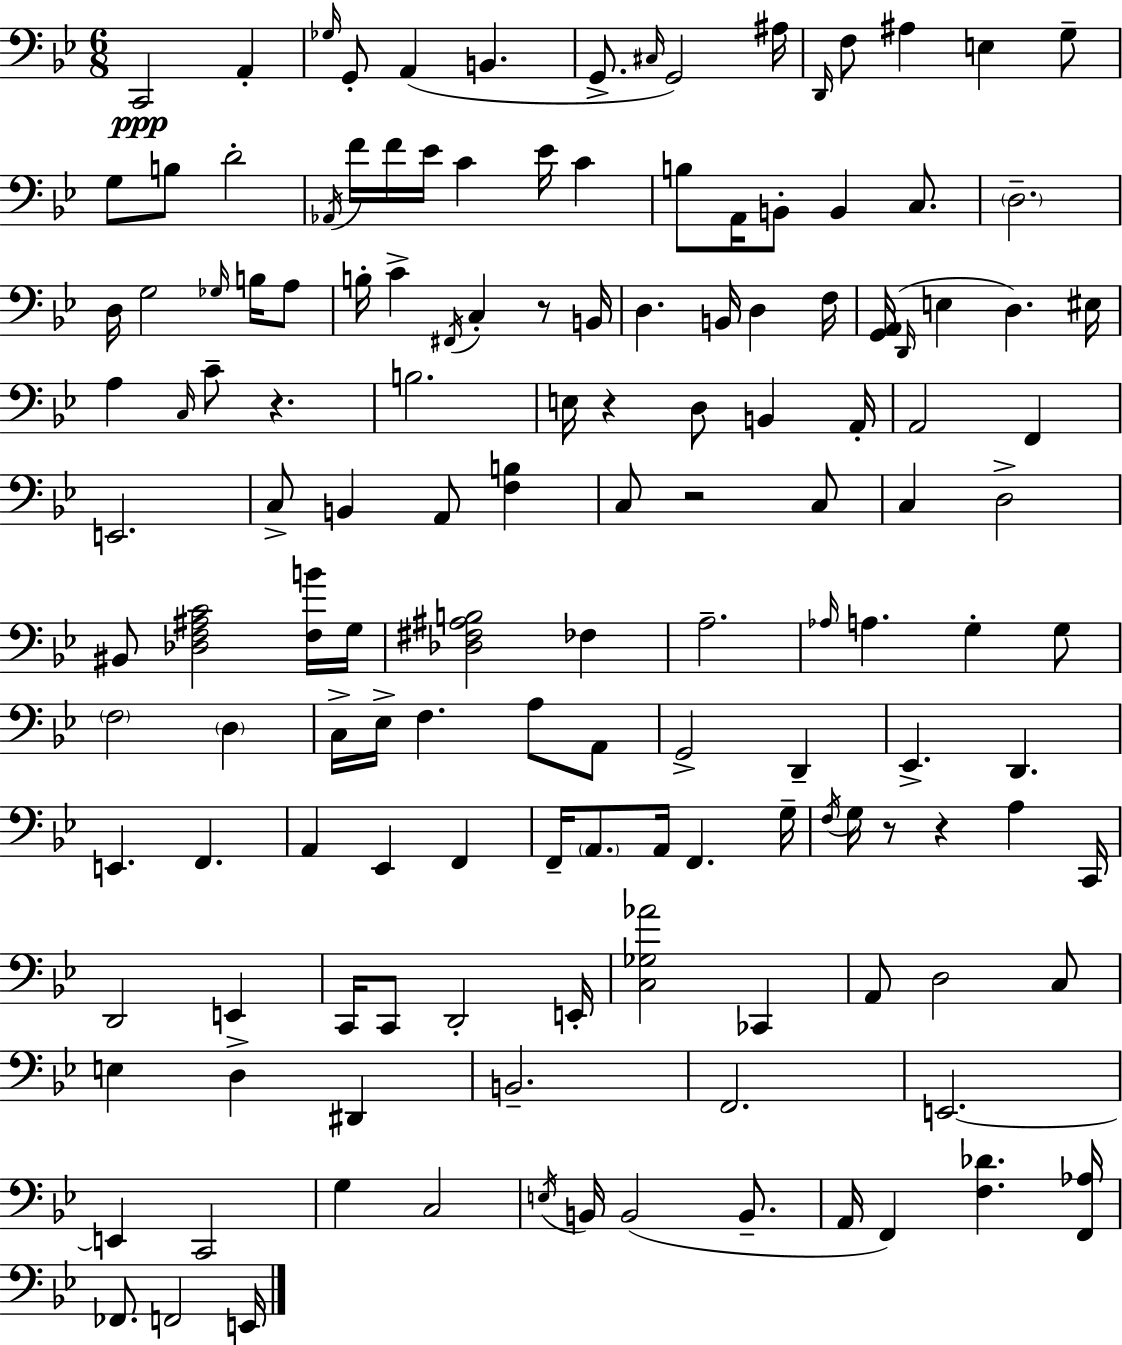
C2/h A2/q {Gb3/s} G2/e A2/q B2/q. G2/e. {C#3/s} G2/h A#3/s {D2/s} F3/e A#3/q E3/q G3/e G3/e B3/e D4/h {Ab2/s} F4/s F4/s Eb4/s C4/q Eb4/s C4/q B3/e A2/s B2/e B2/q C3/e. D3/h. D3/s G3/h {Gb3/s} B3/s A3/e B3/s C4/q {F#2/s} C3/q R/e B2/s D3/q. B2/s D3/q F3/s [G2,A2]/s {D2/s} E3/q D3/q. E#3/s A3/q {C3/s} C4/e R/q. B3/h. E3/s R/q D3/e B2/q A2/s A2/h F2/q E2/h. C3/e B2/q A2/e [F3,B3]/q C3/e R/h C3/e C3/q D3/h B#2/e [Db3,F3,A#3,C4]/h [F3,B4]/s G3/s [Db3,F#3,A#3,B3]/h Fb3/q A3/h. {Ab3/s} A3/q. G3/q G3/e F3/h D3/q C3/s Eb3/s F3/q. A3/e A2/e G2/h D2/q Eb2/q. D2/q. E2/q. F2/q. A2/q Eb2/q F2/q F2/s A2/e. A2/s F2/q. G3/s {F3/s} G3/s R/e R/q A3/q C2/s D2/h E2/q C2/s C2/e D2/h E2/s [C3,Gb3,Ab4]/h Cb2/q A2/e D3/h C3/e E3/q D3/q D#2/q B2/h. F2/h. E2/h. E2/q C2/h G3/q C3/h {E3/s} B2/s B2/h B2/e. A2/s F2/q [F3,Db4]/q. [F2,Ab3]/s Fb2/e. F2/h E2/s